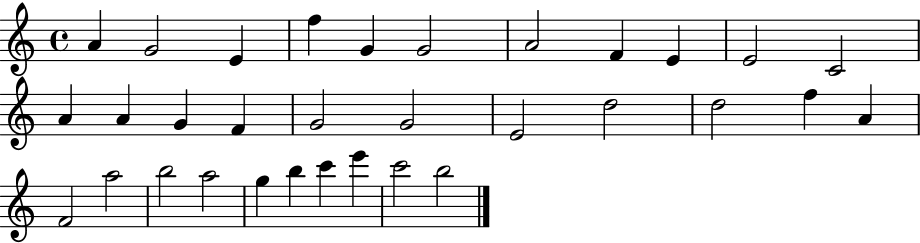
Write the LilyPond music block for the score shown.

{
  \clef treble
  \time 4/4
  \defaultTimeSignature
  \key c \major
  a'4 g'2 e'4 | f''4 g'4 g'2 | a'2 f'4 e'4 | e'2 c'2 | \break a'4 a'4 g'4 f'4 | g'2 g'2 | e'2 d''2 | d''2 f''4 a'4 | \break f'2 a''2 | b''2 a''2 | g''4 b''4 c'''4 e'''4 | c'''2 b''2 | \break \bar "|."
}